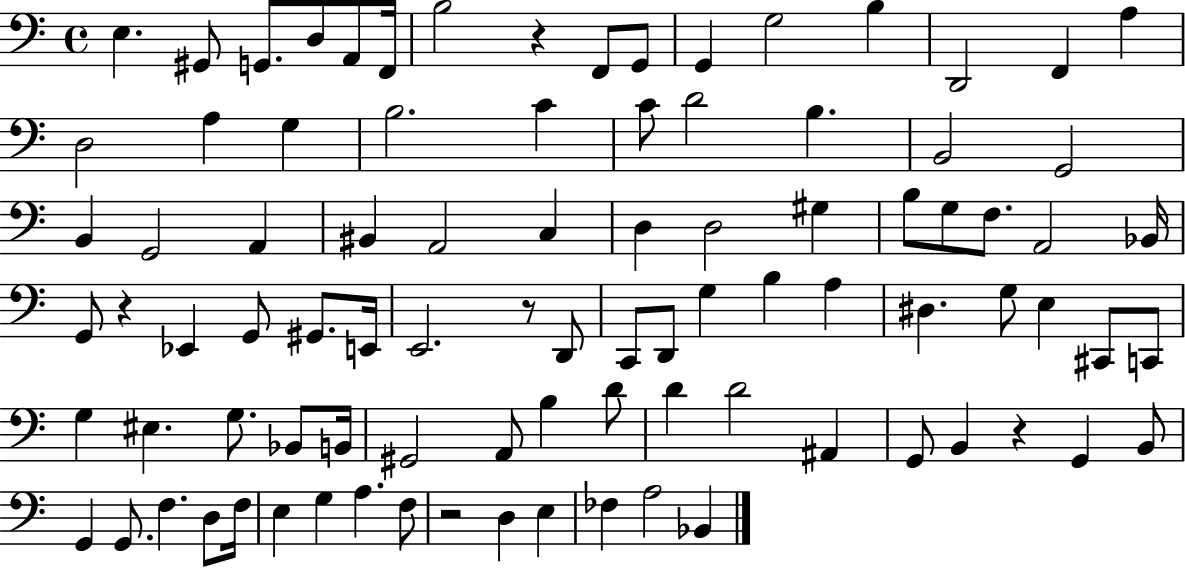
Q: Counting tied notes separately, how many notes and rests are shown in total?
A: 91